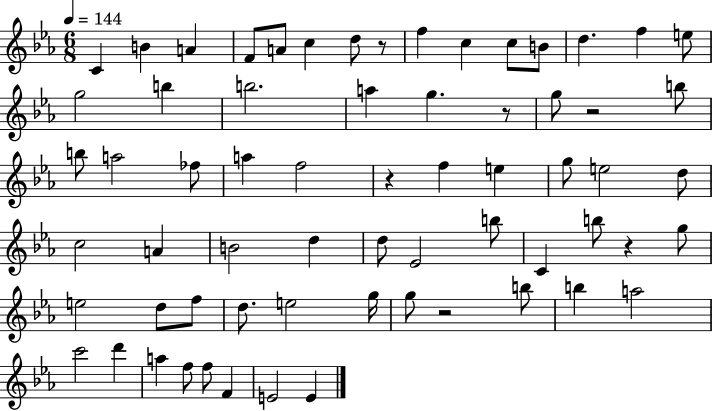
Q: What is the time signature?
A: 6/8